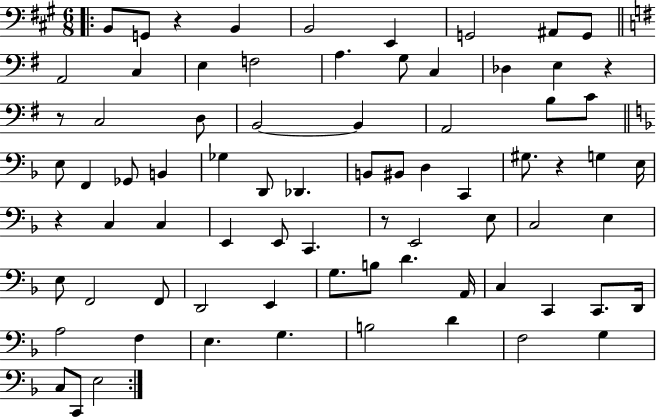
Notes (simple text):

B2/e G2/e R/q B2/q B2/h E2/q G2/h A#2/e G2/e A2/h C3/q E3/q F3/h A3/q. G3/e C3/q Db3/q E3/q R/q R/e C3/h D3/e B2/h B2/q A2/h B3/e C4/e E3/e F2/q Gb2/e B2/q Gb3/q D2/e Db2/q. B2/e B#2/e D3/q C2/q G#3/e. R/q G3/q E3/s R/q C3/q C3/q E2/q E2/e C2/q. R/e E2/h E3/e C3/h E3/q E3/e F2/h F2/e D2/h E2/q G3/e. B3/e D4/q. A2/s C3/q C2/q C2/e. D2/s A3/h F3/q E3/q. G3/q. B3/h D4/q F3/h G3/q C3/e C2/e E3/h